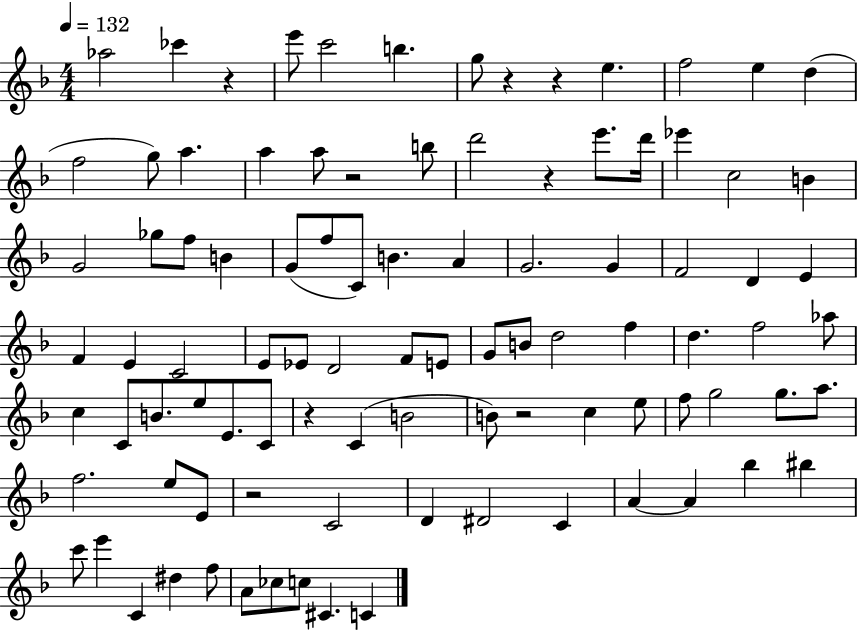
{
  \clef treble
  \numericTimeSignature
  \time 4/4
  \key f \major
  \tempo 4 = 132
  aes''2 ces'''4 r4 | e'''8 c'''2 b''4. | g''8 r4 r4 e''4. | f''2 e''4 d''4( | \break f''2 g''8) a''4. | a''4 a''8 r2 b''8 | d'''2 r4 e'''8. d'''16 | ees'''4 c''2 b'4 | \break g'2 ges''8 f''8 b'4 | g'8( f''8 c'8) b'4. a'4 | g'2. g'4 | f'2 d'4 e'4 | \break f'4 e'4 c'2 | e'8 ees'8 d'2 f'8 e'8 | g'8 b'8 d''2 f''4 | d''4. f''2 aes''8 | \break c''4 c'8 b'8. e''8 e'8. c'8 | r4 c'4( b'2 | b'8) r2 c''4 e''8 | f''8 g''2 g''8. a''8. | \break f''2. e''8 e'8 | r2 c'2 | d'4 dis'2 c'4 | a'4~ a'4 bes''4 bis''4 | \break c'''8 e'''4 c'4 dis''4 f''8 | a'8 ces''8 c''8 cis'4. c'4 | \bar "|."
}